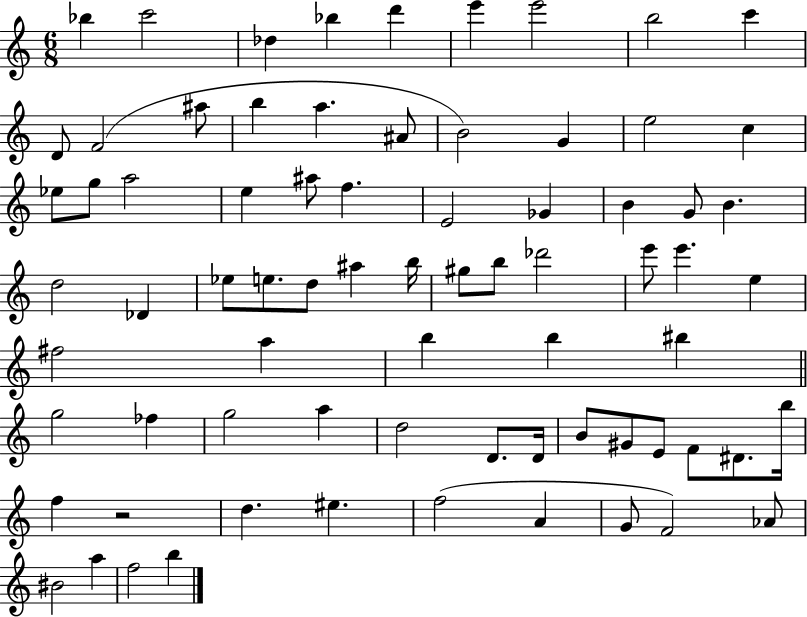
{
  \clef treble
  \numericTimeSignature
  \time 6/8
  \key c \major
  bes''4 c'''2 | des''4 bes''4 d'''4 | e'''4 e'''2 | b''2 c'''4 | \break d'8 f'2( ais''8 | b''4 a''4. ais'8 | b'2) g'4 | e''2 c''4 | \break ees''8 g''8 a''2 | e''4 ais''8 f''4. | e'2 ges'4 | b'4 g'8 b'4. | \break d''2 des'4 | ees''8 e''8. d''8 ais''4 b''16 | gis''8 b''8 des'''2 | e'''8 e'''4. e''4 | \break fis''2 a''4 | b''4 b''4 bis''4 | \bar "||" \break \key c \major g''2 fes''4 | g''2 a''4 | d''2 d'8. d'16 | b'8 gis'8 e'8 f'8 dis'8. b''16 | \break f''4 r2 | d''4. eis''4. | f''2( a'4 | g'8 f'2) aes'8 | \break bis'2 a''4 | f''2 b''4 | \bar "|."
}